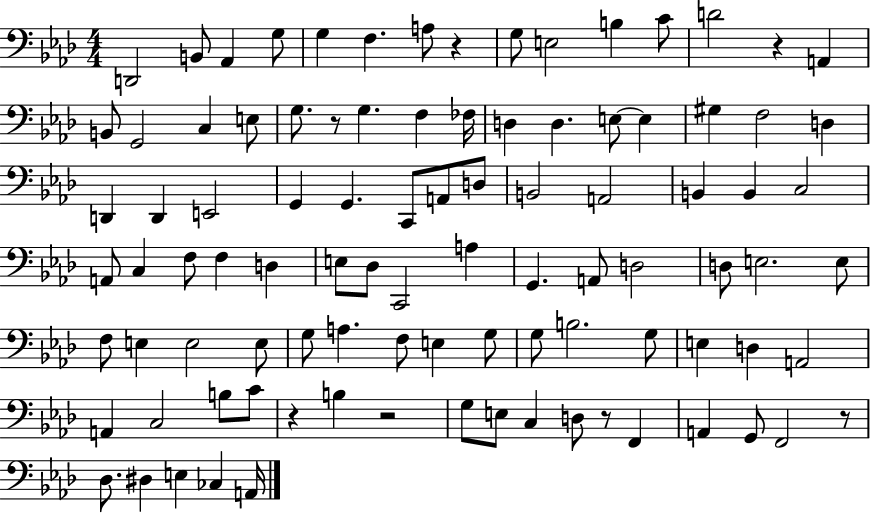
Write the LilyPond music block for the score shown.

{
  \clef bass
  \numericTimeSignature
  \time 4/4
  \key aes \major
  d,2 b,8 aes,4 g8 | g4 f4. a8 r4 | g8 e2 b4 c'8 | d'2 r4 a,4 | \break b,8 g,2 c4 e8 | g8. r8 g4. f4 fes16 | d4 d4. e8~ e4 | gis4 f2 d4 | \break d,4 d,4 e,2 | g,4 g,4. c,8 a,8 d8 | b,2 a,2 | b,4 b,4 c2 | \break a,8 c4 f8 f4 d4 | e8 des8 c,2 a4 | g,4. a,8 d2 | d8 e2. e8 | \break f8 e4 e2 e8 | g8 a4. f8 e4 g8 | g8 b2. g8 | e4 d4 a,2 | \break a,4 c2 b8 c'8 | r4 b4 r2 | g8 e8 c4 d8 r8 f,4 | a,4 g,8 f,2 r8 | \break des8. dis4 e4 ces4 a,16 | \bar "|."
}